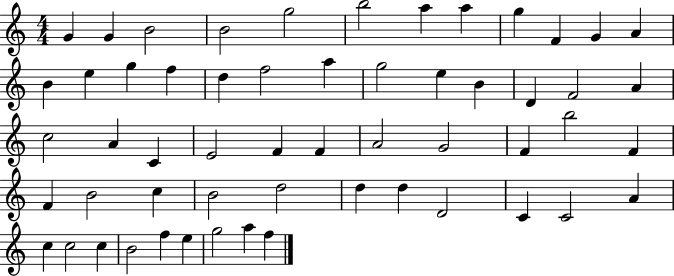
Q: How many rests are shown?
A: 0